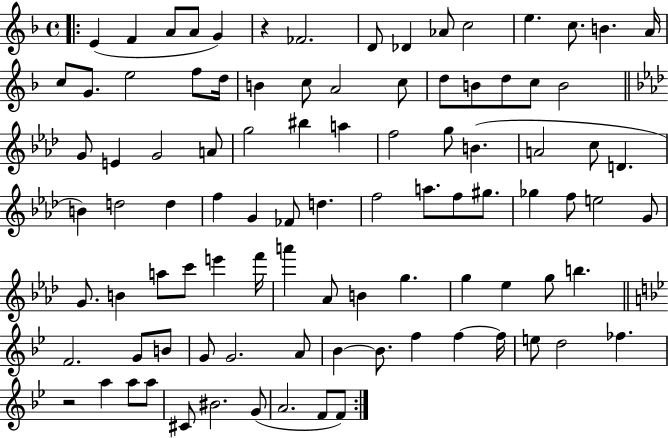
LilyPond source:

{
  \clef treble
  \time 4/4
  \defaultTimeSignature
  \key f \major
  \repeat volta 2 { \bar ".|:" e'4( f'4 a'8 a'8 g'4) | r4 fes'2. | d'8 des'4 aes'8 c''2 | e''4. c''8. b'4. a'16 | \break c''8 g'8. e''2 f''8 d''16 | b'4 c''8 a'2 c''8 | d''8 b'8 d''8 c''8 b'2 | \bar "||" \break \key f \minor g'8 e'4 g'2 a'8 | g''2 bis''4 a''4 | f''2 g''8 b'4.( | a'2 c''8 d'4. | \break b'4) d''2 d''4 | f''4 g'4 fes'8 d''4. | f''2 a''8. f''8 gis''8. | ges''4 f''8 e''2 g'8 | \break g'8. b'4 a''8 c'''8 e'''4 f'''16 | a'''4 aes'8 b'4 g''4. | g''4 ees''4 g''8 b''4. | \bar "||" \break \key bes \major f'2. g'8 b'8 | g'8 g'2. a'8 | bes'4~ bes'8. f''4 f''4~ f''16 | e''8 d''2 fes''4. | \break r2 a''4 a''8 a''8 | cis'8 bis'2. g'8( | a'2. f'8 f'8) | }
}